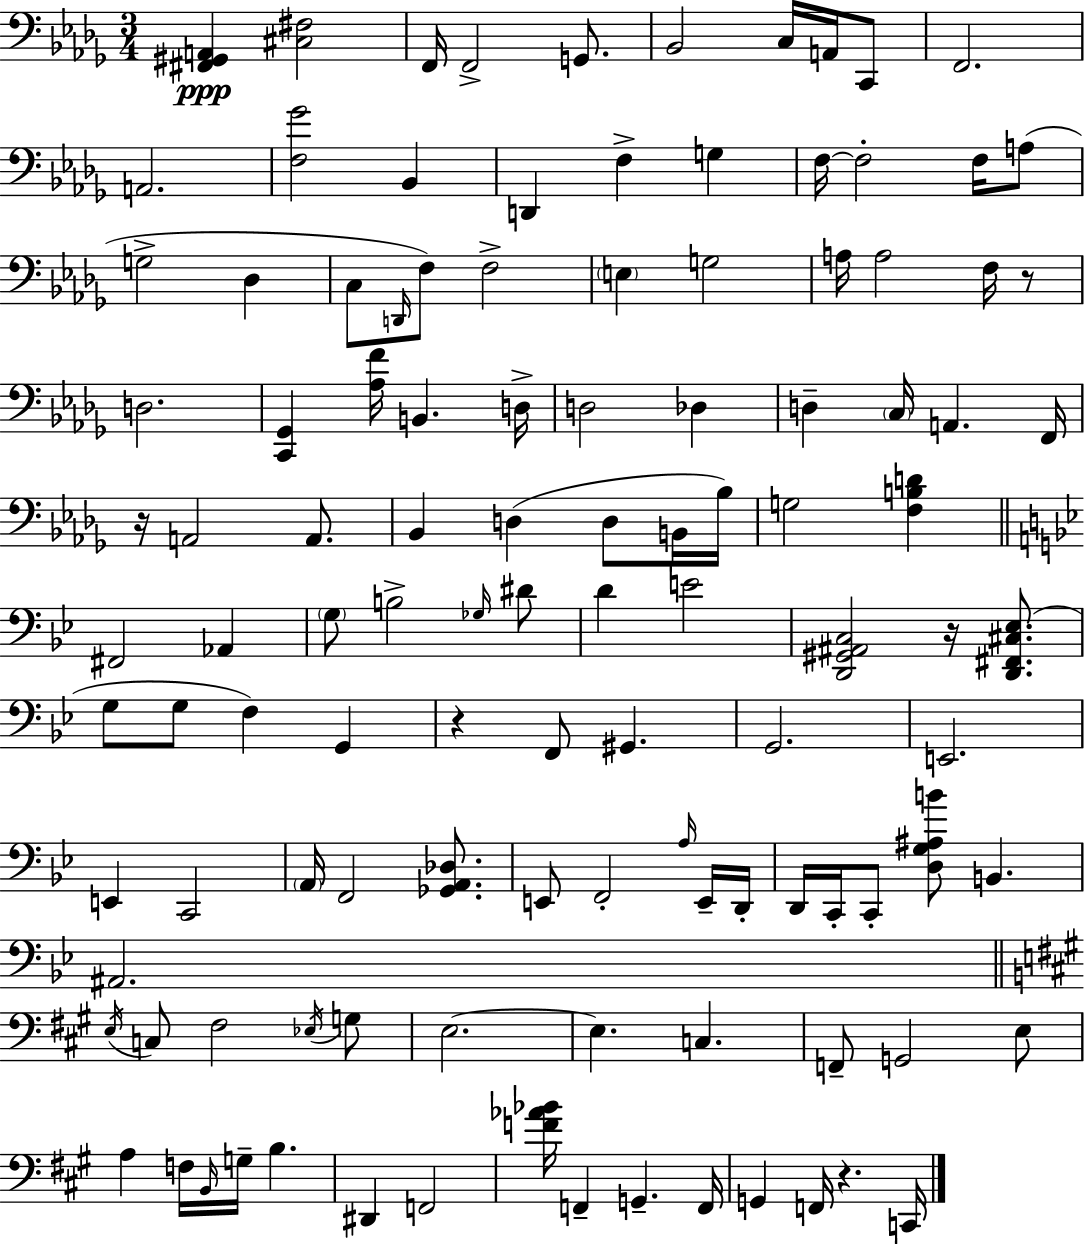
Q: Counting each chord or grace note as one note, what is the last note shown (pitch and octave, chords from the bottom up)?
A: C2